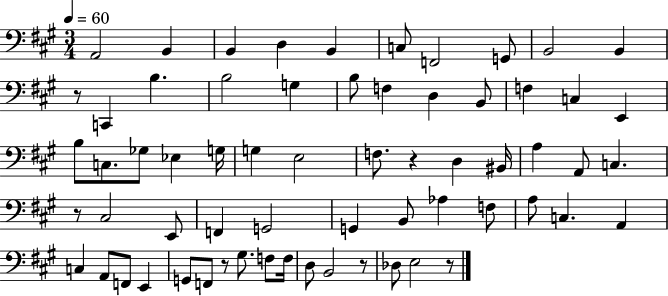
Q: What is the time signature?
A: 3/4